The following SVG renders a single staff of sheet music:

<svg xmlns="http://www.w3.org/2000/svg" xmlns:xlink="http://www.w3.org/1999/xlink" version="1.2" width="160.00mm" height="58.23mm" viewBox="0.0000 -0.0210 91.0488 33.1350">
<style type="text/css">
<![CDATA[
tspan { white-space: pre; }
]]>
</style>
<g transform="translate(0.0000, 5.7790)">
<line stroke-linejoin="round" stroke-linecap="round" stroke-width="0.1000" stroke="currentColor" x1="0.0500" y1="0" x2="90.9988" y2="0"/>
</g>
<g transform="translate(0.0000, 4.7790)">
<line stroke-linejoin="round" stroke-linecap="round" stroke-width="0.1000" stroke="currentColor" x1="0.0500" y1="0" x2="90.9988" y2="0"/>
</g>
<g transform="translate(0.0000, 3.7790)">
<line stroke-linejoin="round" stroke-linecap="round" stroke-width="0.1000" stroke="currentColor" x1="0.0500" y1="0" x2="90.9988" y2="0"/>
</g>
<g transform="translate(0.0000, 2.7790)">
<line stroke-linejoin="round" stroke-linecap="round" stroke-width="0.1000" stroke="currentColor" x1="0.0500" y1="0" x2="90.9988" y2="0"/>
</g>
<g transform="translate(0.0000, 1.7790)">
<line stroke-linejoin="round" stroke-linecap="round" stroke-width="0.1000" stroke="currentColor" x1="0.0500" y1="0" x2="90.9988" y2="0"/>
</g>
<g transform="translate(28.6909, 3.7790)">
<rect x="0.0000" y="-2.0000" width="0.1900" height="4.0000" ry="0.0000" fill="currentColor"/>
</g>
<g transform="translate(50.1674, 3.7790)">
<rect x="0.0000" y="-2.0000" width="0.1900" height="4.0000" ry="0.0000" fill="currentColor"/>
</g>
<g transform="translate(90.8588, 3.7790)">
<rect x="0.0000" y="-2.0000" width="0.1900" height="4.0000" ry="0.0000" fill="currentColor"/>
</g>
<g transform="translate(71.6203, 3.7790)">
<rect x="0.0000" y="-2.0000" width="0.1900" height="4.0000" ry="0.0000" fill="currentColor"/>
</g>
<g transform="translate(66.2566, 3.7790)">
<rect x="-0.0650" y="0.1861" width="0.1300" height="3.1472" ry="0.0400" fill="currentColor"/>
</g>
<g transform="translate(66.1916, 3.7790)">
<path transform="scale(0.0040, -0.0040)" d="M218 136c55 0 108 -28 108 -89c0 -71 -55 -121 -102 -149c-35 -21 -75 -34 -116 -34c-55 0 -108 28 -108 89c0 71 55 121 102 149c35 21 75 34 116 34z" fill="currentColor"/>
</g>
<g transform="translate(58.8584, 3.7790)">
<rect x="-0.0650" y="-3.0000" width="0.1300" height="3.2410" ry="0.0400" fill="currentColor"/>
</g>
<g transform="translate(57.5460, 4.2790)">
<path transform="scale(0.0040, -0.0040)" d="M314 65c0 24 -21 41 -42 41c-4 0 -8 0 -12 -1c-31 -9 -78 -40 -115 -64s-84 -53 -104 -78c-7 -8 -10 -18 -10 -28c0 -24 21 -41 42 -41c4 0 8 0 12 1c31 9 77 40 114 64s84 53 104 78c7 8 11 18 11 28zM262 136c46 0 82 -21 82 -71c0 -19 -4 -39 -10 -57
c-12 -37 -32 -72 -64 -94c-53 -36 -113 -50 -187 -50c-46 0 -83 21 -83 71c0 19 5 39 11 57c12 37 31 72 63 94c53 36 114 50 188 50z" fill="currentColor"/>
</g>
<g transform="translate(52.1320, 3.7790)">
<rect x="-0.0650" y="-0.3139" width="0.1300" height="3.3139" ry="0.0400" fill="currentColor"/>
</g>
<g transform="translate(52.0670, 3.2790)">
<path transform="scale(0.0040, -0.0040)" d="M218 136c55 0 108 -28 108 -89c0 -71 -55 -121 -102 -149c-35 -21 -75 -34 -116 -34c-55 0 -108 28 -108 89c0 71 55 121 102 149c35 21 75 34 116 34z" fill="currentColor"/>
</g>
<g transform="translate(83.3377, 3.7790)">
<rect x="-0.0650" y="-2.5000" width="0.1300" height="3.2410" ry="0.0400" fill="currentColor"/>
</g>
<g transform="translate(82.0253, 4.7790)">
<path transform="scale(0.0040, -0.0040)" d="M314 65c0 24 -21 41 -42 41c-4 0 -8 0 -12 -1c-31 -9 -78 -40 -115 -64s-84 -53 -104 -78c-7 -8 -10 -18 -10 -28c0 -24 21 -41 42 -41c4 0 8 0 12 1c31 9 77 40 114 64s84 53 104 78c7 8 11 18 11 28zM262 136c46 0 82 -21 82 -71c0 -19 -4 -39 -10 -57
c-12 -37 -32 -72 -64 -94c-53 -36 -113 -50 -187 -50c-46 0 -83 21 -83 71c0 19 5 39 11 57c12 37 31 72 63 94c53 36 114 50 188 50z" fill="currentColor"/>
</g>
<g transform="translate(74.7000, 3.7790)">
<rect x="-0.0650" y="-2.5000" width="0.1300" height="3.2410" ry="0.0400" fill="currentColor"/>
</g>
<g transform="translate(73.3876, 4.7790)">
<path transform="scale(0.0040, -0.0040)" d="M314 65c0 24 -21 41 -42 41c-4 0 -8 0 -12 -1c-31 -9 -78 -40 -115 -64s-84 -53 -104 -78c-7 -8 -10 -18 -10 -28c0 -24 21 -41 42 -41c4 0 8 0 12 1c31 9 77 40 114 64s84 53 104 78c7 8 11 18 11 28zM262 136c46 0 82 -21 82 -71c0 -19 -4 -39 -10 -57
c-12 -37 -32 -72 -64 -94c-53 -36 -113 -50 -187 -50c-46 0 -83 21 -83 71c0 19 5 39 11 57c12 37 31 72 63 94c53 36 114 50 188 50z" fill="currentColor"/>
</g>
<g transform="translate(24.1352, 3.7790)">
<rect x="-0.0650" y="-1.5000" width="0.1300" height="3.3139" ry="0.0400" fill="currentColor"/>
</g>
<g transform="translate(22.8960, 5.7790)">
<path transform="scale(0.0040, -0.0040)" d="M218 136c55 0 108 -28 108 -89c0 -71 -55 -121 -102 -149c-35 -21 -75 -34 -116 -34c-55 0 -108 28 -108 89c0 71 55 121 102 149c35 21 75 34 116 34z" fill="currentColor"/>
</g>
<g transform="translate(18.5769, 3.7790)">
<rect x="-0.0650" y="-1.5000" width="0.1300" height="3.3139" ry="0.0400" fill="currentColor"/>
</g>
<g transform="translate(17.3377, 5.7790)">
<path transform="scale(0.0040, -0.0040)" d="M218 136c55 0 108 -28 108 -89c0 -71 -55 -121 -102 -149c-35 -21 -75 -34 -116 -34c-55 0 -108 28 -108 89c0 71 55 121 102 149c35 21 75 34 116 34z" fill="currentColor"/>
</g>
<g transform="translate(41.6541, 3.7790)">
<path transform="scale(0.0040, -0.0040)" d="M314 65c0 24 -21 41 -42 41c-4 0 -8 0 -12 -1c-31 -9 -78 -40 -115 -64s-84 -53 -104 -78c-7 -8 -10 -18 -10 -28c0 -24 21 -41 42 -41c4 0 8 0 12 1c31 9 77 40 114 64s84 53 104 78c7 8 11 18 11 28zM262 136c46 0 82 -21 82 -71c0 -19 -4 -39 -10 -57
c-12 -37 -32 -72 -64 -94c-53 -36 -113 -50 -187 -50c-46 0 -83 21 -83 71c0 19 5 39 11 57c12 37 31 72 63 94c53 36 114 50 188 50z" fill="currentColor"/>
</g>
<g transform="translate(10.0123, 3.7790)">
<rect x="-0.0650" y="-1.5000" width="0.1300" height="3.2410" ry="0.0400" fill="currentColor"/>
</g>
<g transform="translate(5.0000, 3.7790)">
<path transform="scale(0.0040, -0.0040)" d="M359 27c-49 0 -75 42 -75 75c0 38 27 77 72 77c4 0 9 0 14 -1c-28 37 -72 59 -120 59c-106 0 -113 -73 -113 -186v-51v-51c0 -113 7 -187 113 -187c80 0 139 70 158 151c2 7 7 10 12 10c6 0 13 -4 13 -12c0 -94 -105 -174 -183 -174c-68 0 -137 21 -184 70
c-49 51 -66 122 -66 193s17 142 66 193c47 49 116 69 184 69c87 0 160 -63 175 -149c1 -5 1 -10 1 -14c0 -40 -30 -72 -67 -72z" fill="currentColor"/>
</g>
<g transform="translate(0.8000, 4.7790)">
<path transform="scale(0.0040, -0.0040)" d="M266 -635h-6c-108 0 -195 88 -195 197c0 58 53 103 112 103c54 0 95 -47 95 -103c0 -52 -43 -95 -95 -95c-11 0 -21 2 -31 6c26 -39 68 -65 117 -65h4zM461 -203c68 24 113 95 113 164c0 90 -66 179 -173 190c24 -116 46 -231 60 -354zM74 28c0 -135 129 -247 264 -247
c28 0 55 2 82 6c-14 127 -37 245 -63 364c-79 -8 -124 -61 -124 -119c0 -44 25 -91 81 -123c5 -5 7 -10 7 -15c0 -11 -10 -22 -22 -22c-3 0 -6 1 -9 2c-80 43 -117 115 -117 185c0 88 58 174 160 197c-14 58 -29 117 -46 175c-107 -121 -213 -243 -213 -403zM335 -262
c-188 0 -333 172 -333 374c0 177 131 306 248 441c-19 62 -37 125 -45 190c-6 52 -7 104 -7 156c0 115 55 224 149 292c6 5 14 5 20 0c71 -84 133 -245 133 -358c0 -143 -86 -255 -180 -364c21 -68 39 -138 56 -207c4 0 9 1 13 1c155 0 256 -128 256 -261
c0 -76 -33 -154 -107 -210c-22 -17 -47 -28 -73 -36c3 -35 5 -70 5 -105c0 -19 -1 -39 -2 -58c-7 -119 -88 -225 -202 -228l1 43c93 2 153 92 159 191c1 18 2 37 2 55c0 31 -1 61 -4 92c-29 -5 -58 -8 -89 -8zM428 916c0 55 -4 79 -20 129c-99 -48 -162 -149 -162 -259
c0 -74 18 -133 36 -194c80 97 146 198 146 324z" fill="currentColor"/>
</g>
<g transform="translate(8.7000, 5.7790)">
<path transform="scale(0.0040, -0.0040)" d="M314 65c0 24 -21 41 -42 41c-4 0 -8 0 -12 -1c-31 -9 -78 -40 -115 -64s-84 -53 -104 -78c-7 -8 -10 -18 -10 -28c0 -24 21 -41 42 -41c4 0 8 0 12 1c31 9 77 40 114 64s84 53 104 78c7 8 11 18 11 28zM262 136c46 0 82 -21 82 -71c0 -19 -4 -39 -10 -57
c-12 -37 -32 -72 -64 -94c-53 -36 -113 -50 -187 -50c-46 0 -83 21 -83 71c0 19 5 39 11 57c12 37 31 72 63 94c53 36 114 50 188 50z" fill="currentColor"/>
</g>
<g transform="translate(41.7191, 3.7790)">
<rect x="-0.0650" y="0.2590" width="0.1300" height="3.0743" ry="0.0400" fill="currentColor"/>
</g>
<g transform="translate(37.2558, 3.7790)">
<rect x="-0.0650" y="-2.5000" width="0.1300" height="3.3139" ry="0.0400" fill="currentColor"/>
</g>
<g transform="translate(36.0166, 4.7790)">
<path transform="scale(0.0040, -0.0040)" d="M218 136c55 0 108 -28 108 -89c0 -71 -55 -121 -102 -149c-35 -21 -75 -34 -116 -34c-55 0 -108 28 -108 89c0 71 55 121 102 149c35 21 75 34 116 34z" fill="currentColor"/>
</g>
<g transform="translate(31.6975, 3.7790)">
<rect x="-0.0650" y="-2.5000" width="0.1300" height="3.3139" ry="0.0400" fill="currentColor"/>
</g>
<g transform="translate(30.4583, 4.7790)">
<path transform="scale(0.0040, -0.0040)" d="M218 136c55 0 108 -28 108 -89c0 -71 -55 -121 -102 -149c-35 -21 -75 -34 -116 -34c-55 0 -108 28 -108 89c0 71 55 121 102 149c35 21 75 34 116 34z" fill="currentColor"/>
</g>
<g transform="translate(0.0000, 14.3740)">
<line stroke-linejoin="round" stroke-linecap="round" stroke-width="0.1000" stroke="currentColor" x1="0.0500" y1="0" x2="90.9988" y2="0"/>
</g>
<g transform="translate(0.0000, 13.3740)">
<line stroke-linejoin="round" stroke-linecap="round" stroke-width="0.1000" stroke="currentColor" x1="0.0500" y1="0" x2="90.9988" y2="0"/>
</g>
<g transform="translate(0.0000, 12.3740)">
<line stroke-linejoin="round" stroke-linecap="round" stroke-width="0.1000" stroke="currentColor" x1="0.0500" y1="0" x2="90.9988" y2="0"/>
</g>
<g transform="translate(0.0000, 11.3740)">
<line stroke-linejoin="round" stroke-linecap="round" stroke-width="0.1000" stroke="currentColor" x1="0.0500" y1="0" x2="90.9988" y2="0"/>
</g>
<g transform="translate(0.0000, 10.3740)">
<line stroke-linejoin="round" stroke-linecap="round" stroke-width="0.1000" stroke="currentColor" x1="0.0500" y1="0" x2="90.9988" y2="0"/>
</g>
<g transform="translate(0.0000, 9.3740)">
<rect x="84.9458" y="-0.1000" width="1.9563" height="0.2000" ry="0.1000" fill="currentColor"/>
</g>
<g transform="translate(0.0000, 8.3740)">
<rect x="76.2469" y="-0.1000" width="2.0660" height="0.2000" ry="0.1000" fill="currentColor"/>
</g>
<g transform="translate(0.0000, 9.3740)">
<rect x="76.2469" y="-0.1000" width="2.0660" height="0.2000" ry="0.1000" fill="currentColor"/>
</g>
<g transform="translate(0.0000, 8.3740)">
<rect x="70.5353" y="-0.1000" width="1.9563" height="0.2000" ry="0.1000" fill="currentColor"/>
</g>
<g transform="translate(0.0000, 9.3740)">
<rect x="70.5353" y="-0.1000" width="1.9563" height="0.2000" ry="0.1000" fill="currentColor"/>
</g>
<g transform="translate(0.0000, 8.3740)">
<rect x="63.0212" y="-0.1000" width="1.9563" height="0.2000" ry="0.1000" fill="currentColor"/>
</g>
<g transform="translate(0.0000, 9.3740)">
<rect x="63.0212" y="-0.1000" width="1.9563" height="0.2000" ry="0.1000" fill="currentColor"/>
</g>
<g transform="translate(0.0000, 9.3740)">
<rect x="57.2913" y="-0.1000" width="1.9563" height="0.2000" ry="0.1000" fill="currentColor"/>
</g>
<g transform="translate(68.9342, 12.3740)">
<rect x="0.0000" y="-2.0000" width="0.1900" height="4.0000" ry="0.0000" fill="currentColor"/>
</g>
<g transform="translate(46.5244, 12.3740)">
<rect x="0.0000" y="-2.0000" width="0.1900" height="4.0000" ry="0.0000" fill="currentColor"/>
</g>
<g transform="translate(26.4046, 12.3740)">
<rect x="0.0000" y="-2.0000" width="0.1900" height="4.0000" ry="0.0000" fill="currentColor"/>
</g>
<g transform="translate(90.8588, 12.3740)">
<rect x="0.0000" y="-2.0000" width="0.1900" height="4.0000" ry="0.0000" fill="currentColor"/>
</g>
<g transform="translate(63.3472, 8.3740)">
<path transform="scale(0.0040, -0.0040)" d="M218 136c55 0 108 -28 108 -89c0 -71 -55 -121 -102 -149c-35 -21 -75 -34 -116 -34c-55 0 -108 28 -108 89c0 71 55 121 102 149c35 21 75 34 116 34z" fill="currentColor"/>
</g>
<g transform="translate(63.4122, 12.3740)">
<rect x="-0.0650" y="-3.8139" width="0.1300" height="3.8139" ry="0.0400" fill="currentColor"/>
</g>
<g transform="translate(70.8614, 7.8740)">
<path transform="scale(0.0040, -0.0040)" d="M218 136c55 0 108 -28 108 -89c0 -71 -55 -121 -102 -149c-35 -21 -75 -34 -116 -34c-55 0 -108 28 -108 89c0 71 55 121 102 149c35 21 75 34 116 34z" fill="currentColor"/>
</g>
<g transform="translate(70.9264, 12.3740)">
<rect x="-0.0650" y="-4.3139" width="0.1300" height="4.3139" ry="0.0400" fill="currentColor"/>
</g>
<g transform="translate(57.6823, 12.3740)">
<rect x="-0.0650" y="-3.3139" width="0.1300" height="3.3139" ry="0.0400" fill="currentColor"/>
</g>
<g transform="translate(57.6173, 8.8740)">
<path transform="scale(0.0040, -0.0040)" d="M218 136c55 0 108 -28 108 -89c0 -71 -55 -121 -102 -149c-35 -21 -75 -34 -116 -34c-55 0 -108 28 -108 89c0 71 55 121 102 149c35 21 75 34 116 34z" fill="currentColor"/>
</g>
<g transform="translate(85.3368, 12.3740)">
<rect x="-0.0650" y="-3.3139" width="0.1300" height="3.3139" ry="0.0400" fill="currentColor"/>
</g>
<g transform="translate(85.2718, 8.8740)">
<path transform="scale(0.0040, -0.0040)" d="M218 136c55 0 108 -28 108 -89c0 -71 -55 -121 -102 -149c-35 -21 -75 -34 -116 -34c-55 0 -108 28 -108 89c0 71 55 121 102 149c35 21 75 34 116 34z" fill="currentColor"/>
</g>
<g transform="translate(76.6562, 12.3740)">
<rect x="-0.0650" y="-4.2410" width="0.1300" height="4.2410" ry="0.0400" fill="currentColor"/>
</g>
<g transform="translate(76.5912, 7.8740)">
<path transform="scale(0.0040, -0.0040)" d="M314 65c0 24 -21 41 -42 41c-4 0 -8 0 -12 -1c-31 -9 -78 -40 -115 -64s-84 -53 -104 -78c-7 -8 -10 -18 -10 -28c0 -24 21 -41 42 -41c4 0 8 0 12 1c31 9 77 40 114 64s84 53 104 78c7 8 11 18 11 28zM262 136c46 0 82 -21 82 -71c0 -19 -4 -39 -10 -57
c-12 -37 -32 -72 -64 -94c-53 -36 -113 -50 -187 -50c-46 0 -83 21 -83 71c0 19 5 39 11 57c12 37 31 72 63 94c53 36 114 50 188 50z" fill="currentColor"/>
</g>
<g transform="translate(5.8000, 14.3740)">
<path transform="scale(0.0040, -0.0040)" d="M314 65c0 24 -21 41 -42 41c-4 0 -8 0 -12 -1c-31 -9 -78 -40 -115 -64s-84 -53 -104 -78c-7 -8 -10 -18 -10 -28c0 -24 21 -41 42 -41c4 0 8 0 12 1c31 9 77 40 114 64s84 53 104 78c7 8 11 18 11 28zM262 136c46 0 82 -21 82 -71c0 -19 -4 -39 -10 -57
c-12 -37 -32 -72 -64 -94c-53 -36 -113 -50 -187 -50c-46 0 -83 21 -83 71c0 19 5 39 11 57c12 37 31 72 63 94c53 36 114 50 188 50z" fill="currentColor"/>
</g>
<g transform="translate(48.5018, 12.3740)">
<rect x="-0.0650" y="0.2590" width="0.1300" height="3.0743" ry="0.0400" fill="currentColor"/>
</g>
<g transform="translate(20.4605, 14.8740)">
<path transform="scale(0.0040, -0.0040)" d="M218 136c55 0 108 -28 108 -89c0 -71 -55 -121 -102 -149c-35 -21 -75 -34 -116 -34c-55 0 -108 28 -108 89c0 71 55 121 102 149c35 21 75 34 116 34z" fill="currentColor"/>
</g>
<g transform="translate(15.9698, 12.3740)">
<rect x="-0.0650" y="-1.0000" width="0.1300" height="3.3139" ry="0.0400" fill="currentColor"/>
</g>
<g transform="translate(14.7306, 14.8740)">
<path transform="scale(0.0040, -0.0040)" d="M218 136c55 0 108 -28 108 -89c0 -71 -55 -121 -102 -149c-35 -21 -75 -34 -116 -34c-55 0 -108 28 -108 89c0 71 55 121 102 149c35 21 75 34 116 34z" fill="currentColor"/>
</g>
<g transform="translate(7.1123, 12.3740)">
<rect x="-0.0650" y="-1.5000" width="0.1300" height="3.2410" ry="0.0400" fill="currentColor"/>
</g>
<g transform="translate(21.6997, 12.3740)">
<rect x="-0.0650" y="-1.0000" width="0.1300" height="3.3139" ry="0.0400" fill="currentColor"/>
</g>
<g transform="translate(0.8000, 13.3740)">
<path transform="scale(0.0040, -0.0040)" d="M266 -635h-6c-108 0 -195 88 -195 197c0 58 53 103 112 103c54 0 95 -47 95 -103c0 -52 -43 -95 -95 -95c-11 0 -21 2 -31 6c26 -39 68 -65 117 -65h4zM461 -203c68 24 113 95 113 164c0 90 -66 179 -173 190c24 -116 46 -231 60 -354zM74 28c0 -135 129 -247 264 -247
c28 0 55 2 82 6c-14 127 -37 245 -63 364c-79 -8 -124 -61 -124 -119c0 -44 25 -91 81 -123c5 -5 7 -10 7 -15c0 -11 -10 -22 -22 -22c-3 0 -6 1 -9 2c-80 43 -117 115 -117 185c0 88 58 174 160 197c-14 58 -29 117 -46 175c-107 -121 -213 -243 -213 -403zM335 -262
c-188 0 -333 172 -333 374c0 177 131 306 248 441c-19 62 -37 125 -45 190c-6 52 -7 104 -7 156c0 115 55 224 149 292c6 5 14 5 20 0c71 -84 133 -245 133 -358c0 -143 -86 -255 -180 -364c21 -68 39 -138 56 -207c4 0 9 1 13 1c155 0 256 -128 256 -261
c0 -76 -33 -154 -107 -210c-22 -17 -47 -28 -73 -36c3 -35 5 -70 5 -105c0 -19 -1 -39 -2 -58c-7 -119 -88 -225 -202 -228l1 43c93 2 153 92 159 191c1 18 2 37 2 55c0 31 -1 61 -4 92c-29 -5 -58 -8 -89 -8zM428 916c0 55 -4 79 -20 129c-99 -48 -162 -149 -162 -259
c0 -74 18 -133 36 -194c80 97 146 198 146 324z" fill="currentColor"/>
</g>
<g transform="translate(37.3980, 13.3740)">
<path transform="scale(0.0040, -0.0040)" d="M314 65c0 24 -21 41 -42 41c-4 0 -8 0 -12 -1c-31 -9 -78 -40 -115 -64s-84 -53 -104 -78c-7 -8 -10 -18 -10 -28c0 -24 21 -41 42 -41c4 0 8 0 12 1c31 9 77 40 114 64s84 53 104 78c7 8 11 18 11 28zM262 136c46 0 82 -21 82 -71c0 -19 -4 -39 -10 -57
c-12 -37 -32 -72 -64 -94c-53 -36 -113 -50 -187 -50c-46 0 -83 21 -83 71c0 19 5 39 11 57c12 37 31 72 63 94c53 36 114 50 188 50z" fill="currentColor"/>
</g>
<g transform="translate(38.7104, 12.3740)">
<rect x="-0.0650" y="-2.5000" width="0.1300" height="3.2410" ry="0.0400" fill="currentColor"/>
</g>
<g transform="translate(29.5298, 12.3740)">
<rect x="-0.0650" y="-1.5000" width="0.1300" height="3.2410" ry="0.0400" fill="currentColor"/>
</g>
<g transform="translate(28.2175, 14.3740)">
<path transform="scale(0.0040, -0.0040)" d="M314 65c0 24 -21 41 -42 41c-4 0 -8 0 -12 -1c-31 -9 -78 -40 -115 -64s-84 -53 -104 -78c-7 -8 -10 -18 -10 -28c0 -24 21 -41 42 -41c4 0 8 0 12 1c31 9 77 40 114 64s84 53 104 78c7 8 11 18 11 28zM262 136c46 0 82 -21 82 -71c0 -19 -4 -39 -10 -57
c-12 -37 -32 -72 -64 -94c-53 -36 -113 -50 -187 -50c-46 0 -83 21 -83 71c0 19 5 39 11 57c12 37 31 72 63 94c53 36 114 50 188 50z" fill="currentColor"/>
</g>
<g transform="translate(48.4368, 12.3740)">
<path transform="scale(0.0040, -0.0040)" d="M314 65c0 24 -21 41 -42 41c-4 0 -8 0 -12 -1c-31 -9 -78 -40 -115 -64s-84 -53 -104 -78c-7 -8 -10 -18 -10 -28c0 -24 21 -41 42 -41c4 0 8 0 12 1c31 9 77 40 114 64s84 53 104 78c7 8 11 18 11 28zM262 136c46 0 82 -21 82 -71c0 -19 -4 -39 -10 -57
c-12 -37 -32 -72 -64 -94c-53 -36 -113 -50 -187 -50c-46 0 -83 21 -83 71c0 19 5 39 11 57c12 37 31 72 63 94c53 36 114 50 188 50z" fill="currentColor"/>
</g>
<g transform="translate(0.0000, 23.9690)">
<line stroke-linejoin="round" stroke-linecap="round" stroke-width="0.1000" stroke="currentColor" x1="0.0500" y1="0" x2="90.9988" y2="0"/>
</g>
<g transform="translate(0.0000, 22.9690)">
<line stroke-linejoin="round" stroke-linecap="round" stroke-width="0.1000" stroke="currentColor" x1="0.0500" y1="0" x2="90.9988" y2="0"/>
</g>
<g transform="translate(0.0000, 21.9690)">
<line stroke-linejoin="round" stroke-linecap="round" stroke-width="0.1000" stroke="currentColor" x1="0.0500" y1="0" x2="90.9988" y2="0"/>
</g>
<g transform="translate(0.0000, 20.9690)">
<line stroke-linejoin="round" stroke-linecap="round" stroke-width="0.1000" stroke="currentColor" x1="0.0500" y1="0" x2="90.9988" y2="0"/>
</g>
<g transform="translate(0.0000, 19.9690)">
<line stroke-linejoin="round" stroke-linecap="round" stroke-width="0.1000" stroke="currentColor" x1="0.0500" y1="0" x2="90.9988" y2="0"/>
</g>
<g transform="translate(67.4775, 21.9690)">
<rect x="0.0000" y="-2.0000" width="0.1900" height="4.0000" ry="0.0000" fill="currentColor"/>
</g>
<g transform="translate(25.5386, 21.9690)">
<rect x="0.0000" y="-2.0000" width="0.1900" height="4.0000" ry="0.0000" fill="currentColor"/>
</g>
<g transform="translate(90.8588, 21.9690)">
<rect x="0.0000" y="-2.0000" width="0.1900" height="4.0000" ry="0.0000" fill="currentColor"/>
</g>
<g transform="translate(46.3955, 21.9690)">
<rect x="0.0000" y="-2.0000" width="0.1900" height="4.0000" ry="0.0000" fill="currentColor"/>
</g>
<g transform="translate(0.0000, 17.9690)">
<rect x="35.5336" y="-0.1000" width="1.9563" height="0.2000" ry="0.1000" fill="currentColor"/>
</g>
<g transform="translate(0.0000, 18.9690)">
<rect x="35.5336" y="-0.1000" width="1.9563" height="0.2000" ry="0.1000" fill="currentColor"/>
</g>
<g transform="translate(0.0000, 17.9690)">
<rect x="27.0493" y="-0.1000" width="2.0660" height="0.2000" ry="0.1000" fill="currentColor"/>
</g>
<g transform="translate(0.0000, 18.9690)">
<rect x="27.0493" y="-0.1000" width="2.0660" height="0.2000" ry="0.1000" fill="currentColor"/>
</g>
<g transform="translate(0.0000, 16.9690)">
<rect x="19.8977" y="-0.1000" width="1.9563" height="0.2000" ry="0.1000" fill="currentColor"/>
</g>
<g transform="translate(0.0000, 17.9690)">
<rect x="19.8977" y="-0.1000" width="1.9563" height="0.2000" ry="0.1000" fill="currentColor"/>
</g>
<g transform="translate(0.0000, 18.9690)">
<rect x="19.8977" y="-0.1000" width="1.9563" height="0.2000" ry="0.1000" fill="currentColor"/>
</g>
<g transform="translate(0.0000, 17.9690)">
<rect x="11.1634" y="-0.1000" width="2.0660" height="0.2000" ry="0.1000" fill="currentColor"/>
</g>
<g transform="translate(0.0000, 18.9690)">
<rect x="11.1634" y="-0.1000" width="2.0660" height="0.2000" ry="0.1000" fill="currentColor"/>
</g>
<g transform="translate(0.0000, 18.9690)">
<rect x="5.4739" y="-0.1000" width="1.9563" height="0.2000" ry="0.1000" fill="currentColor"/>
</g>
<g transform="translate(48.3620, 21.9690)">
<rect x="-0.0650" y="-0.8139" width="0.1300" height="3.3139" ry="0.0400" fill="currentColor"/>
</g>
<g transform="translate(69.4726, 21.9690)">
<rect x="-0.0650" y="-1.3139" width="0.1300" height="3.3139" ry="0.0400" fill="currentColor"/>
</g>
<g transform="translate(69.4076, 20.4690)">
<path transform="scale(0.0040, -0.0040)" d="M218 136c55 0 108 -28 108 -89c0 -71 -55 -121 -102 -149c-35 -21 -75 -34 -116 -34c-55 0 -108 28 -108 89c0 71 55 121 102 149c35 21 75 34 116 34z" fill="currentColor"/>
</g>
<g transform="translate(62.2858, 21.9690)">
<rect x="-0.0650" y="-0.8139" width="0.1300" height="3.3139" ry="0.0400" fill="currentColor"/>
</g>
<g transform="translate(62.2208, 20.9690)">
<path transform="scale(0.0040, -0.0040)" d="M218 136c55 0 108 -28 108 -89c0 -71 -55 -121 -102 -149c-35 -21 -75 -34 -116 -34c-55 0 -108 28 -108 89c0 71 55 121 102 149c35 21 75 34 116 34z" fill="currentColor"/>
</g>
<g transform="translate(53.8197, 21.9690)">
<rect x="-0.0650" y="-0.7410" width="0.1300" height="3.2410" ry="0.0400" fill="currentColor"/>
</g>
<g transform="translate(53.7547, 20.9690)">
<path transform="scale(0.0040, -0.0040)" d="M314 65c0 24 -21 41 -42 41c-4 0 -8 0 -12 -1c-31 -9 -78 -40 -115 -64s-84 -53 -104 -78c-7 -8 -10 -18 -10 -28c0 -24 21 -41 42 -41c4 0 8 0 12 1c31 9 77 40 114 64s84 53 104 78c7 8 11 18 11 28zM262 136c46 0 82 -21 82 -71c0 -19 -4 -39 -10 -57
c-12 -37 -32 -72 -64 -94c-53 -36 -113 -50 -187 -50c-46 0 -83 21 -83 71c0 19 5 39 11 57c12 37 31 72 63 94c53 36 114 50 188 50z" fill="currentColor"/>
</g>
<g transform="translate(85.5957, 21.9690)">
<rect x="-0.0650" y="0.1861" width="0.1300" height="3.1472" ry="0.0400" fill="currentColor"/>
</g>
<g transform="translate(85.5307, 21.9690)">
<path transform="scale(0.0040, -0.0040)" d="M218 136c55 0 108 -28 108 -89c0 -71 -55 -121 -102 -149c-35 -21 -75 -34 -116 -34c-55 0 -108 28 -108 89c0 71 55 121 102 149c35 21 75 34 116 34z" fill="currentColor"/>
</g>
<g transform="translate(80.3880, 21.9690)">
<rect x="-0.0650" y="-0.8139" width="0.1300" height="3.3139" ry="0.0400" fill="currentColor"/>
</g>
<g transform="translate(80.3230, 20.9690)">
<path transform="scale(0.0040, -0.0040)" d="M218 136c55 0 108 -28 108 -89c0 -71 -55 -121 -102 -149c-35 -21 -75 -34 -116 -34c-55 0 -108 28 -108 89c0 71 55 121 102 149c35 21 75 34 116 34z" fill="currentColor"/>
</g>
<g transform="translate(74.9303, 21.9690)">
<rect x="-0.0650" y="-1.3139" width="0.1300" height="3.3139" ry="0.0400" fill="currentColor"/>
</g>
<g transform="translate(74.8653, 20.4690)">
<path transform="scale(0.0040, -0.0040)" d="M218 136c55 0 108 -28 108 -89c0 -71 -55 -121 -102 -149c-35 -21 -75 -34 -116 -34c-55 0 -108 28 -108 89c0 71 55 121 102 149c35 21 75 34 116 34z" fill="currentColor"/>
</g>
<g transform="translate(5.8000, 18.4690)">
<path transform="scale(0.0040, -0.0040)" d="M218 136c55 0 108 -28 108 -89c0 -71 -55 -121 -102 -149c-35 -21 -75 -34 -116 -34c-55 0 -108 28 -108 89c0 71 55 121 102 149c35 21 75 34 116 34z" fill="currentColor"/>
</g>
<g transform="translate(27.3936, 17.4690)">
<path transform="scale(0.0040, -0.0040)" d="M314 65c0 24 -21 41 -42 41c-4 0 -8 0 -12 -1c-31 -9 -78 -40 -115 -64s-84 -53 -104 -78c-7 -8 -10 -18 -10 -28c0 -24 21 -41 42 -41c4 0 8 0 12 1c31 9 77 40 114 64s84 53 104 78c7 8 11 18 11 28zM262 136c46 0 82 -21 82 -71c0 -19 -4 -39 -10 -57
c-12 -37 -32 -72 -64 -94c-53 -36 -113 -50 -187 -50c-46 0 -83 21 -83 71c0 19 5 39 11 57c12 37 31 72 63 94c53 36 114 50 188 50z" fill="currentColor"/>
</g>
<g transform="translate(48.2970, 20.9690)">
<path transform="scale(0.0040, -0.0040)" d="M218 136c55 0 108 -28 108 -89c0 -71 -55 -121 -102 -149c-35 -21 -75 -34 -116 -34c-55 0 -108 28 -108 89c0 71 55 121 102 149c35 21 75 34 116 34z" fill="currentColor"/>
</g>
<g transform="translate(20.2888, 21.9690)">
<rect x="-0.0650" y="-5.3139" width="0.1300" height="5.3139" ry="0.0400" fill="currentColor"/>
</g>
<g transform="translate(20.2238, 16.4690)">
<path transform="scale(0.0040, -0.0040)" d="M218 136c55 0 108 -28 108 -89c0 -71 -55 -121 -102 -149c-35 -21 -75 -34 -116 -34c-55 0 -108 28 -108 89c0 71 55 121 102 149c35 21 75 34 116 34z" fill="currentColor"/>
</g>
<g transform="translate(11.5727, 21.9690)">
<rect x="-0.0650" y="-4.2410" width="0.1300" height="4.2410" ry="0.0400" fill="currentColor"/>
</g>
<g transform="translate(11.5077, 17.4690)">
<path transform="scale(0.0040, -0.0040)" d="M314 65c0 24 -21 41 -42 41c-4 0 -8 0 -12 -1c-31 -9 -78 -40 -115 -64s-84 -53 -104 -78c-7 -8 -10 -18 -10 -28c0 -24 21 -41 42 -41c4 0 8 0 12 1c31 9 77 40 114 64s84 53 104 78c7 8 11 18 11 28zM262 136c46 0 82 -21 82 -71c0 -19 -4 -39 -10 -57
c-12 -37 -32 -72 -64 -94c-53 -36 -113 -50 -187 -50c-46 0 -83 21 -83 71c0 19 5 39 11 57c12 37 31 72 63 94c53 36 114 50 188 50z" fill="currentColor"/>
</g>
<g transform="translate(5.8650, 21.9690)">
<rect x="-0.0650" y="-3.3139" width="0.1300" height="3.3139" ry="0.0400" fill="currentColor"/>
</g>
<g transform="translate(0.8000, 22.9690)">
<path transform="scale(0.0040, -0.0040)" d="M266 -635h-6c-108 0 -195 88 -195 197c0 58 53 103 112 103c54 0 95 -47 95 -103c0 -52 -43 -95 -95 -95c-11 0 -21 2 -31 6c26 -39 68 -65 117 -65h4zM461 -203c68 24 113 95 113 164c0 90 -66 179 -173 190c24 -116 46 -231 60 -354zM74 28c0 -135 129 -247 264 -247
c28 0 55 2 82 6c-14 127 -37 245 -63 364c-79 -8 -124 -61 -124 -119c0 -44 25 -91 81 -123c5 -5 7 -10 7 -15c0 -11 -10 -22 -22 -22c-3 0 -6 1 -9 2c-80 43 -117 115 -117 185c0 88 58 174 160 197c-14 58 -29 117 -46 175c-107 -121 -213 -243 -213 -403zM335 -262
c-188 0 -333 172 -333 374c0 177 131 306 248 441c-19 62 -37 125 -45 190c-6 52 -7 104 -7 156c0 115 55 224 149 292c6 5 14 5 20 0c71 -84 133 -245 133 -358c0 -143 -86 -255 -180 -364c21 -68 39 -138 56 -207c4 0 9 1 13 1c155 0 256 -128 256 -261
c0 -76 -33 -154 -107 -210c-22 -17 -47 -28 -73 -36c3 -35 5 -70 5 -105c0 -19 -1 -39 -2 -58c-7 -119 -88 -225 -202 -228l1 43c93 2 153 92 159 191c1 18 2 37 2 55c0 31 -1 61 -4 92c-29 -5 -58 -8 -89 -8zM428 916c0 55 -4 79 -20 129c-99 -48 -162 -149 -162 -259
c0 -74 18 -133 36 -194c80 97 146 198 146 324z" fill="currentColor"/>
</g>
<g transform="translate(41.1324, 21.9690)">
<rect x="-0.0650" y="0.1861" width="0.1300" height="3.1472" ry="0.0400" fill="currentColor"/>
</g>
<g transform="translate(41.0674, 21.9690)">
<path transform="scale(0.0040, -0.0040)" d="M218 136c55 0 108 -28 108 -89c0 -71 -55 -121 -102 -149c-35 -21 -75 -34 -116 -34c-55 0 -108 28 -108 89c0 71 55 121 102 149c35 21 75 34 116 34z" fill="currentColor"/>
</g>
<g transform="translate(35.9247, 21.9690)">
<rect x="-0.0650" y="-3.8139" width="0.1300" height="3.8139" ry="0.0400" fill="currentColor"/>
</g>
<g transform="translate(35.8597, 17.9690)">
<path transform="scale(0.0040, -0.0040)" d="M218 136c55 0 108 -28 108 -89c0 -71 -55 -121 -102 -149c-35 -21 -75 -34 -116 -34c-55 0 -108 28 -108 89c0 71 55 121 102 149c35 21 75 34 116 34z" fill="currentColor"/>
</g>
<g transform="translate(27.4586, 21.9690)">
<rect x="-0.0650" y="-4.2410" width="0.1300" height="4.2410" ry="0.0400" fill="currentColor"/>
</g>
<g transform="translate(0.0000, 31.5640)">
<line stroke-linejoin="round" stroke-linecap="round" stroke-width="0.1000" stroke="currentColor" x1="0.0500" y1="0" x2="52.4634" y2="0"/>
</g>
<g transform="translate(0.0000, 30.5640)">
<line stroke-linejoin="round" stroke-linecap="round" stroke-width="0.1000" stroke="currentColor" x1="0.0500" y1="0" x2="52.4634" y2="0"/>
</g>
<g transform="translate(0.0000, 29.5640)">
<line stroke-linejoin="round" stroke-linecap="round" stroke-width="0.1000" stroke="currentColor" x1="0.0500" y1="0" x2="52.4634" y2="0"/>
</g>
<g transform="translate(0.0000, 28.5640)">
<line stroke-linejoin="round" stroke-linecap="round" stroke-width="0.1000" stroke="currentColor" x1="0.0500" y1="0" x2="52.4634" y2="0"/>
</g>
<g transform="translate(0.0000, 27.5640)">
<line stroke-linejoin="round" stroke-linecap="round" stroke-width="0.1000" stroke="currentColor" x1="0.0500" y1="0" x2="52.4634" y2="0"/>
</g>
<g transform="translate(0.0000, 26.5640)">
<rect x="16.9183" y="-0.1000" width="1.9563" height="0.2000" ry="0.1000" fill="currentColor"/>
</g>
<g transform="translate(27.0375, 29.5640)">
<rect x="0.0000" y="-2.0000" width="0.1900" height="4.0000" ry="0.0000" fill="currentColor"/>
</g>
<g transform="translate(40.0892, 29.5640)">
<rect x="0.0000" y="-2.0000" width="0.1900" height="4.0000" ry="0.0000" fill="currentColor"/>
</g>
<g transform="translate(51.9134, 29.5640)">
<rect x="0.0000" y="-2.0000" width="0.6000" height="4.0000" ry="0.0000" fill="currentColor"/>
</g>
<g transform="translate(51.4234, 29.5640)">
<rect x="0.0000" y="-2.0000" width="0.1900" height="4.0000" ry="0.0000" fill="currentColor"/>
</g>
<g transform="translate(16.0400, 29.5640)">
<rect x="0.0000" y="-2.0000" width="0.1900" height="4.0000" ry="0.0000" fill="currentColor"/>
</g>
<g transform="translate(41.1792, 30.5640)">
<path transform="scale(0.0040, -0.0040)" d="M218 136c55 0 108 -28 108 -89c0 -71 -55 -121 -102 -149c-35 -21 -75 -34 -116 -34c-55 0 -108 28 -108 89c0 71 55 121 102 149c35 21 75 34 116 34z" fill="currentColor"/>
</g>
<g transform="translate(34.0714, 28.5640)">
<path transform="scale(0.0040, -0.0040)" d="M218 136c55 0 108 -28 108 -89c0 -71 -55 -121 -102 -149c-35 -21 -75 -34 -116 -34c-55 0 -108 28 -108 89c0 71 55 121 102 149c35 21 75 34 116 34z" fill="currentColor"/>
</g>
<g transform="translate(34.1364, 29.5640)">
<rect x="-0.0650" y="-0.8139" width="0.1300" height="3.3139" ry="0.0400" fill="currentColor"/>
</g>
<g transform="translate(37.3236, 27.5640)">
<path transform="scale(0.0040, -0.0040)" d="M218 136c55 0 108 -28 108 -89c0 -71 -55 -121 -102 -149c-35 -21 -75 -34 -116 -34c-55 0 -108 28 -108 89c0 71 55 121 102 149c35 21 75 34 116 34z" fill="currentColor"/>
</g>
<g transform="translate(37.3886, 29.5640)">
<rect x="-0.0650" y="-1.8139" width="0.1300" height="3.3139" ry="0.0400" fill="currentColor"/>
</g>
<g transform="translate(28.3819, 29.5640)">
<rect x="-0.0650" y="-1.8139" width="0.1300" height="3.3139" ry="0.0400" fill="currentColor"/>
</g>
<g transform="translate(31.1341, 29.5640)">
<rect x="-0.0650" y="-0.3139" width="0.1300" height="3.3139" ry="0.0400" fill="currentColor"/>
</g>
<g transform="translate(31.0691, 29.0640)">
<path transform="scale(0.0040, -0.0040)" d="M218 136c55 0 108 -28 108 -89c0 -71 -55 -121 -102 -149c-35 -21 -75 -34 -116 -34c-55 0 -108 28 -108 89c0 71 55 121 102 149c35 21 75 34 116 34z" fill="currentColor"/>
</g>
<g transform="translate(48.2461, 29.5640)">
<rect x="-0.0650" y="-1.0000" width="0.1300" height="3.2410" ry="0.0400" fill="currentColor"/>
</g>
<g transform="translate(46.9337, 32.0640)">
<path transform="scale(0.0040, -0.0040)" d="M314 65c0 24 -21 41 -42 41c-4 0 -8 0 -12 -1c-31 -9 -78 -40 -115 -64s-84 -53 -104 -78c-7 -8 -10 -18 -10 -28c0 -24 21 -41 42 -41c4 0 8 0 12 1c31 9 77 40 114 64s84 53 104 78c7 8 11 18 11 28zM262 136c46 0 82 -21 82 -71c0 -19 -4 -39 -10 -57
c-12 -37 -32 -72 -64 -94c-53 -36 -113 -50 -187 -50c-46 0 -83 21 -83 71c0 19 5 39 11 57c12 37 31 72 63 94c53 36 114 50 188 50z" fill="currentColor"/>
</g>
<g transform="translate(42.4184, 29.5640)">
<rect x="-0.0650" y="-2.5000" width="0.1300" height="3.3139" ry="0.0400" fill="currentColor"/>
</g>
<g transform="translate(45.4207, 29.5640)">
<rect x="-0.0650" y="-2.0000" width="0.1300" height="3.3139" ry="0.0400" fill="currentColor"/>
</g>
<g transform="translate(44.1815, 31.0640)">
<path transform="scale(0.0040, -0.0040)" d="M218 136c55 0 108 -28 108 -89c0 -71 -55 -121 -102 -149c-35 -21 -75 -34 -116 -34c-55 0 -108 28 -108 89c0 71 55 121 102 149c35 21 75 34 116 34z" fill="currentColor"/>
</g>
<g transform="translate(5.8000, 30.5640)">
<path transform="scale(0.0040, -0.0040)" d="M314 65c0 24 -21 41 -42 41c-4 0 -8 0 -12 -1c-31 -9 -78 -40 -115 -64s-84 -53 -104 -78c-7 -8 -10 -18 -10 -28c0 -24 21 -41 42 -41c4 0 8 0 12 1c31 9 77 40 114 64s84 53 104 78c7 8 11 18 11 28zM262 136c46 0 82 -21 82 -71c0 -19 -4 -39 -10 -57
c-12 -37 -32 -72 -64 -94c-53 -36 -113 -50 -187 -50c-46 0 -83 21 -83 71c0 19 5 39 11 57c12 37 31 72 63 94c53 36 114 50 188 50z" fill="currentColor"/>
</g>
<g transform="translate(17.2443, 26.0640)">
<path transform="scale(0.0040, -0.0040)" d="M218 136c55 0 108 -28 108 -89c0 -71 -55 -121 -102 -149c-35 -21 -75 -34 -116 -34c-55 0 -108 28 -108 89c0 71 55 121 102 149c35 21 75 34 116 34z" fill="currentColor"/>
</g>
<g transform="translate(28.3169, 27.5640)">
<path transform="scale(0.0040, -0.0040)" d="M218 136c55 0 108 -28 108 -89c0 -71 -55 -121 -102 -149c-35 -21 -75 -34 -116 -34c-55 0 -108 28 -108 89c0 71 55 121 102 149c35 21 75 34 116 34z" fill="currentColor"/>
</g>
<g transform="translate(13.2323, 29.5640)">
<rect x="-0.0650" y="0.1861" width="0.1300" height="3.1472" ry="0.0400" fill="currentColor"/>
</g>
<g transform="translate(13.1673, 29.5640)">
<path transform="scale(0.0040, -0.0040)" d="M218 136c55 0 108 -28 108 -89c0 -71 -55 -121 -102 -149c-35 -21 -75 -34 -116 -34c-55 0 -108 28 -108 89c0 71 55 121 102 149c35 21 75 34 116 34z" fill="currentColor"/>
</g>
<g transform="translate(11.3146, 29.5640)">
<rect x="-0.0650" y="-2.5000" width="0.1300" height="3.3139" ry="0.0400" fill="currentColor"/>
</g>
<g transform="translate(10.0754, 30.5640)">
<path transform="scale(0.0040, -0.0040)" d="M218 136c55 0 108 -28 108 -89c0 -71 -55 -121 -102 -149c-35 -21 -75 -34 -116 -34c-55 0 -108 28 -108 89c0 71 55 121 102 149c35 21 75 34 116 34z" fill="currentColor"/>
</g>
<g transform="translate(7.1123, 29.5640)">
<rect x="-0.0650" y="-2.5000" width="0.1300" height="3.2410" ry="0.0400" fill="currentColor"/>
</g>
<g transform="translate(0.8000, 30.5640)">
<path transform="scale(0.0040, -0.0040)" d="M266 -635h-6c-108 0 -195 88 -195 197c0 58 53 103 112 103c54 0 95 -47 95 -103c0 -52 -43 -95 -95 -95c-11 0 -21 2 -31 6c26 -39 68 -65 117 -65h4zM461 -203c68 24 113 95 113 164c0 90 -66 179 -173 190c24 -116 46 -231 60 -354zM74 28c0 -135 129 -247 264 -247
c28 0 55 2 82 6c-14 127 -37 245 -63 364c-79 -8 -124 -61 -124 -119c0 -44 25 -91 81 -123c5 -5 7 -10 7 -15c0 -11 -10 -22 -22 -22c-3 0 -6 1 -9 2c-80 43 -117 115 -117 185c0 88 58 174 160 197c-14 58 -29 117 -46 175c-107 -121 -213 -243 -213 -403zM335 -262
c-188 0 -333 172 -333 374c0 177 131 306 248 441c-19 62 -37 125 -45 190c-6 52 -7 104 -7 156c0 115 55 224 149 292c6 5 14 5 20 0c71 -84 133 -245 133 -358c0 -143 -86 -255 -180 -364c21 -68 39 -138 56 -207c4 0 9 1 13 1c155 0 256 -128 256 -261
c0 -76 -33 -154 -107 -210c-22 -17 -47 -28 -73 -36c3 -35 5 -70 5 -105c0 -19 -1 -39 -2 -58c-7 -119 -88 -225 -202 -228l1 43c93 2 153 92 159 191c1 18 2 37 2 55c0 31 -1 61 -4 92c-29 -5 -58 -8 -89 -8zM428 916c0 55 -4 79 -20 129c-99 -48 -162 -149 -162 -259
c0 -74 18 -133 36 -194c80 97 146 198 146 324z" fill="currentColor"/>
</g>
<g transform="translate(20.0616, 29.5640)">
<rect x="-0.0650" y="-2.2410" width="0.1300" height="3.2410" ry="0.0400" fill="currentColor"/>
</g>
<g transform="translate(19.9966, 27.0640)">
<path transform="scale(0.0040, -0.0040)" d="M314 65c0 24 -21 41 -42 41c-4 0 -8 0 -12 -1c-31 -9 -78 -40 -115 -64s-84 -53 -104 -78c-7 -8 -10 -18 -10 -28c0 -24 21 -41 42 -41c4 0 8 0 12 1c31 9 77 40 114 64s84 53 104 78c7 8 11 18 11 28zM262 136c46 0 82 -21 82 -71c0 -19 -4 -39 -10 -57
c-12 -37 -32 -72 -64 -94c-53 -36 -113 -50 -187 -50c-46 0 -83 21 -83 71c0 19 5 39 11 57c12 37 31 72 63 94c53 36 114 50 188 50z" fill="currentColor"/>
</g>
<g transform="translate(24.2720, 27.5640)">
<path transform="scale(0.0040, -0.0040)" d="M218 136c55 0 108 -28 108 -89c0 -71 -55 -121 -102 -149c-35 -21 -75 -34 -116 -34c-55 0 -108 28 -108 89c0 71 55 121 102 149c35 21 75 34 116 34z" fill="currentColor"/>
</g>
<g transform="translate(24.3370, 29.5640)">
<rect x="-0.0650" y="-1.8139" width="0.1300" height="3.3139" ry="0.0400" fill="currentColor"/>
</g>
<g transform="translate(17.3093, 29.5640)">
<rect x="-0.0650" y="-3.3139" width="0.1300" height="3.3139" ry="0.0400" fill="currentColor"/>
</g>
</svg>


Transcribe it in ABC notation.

X:1
T:
M:C
L:1/8
K:C
E4 E2 E2 | G2 G2 B4 | c2 A4 B2 | G4 G4 |
E4 D2 D2 | E4 G4 | B4 b2 c'2 | d'2 d'4 b2 |
b2 d'4 f'2 | d'4 c'2 B2 | d2 d4 d2 | e2 e2 d2 B2 |
G4 G2 B2 | b2 g4 f2 | f2 c2 d2 f2 | G2 F2 D4 |]